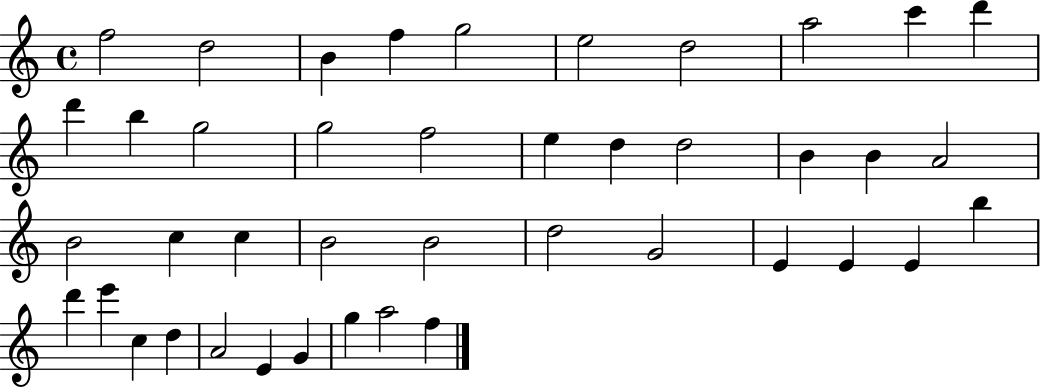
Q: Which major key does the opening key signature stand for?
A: C major